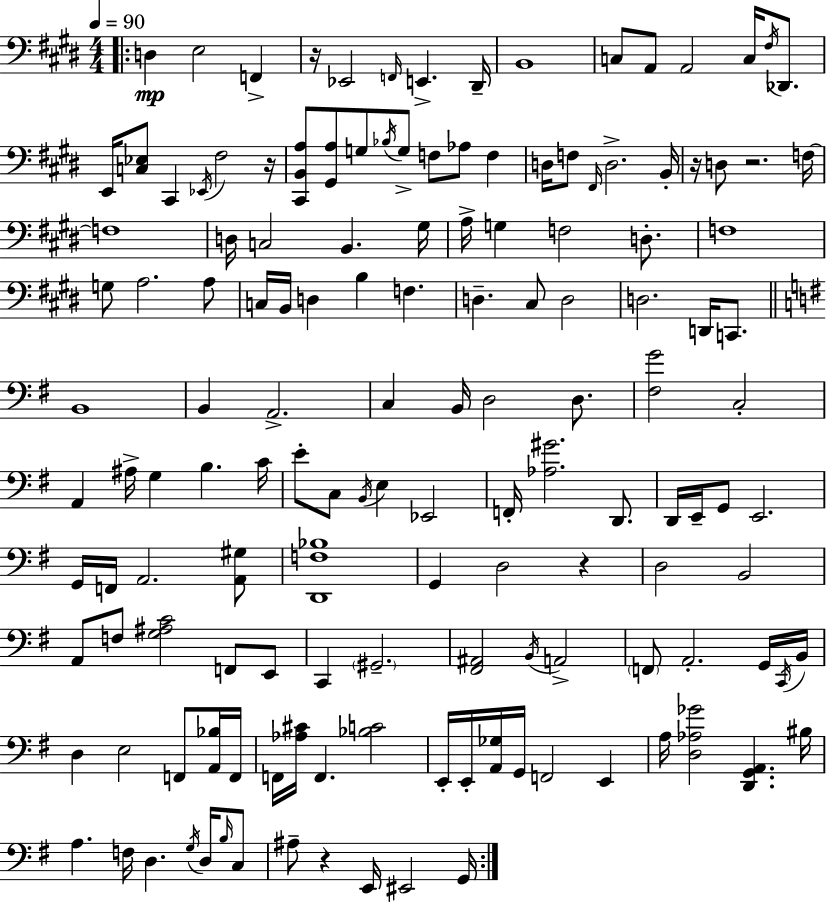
D3/q E3/h F2/q R/s Eb2/h {F2/s} E2/q. D#2/s B2/w C3/e A2/e A2/h C3/s {F#3/s} Db2/e. E2/s [C3,Eb3]/e C#2/q {Eb2/s} F#3/h R/s [C#2,B2,A3]/e [G#2,A3]/e G3/e {Bb3/s} G3/e F3/e Ab3/e F3/q D3/s F3/e {F#2/s} D3/h. B2/s R/s D3/e R/h. F3/s F3/w D3/s C3/h B2/q. G#3/s A3/s G3/q F3/h D3/e. F3/w G3/e A3/h. A3/e C3/s B2/s D3/q B3/q F3/q. D3/q. C#3/e D3/h D3/h. D2/s C2/e. B2/w B2/q A2/h. C3/q B2/s D3/h D3/e. [F#3,G4]/h C3/h A2/q A#3/s G3/q B3/q. C4/s E4/e C3/e {B2/s} E3/q Eb2/h F2/s [Ab3,G#4]/h. D2/e. D2/s E2/s G2/e E2/h. G2/s F2/s A2/h. [A2,G#3]/e [D2,F3,Bb3]/w G2/q D3/h R/q D3/h B2/h A2/e F3/e [G3,A#3,C4]/h F2/e E2/e C2/q G#2/h. [F#2,A#2]/h {B2/s} A2/h F2/e A2/h. G2/s {C2/s} B2/s D3/q E3/h F2/e [A2,Bb3]/s F2/s F2/s [Ab3,C#4]/s F2/q. [Bb3,C4]/h E2/s E2/s [A2,Gb3]/s G2/s F2/h E2/q A3/s [D3,Ab3,Gb4]/h [D2,G2,A2]/q. B#3/s A3/q. F3/s D3/q. {G3/s} D3/s {B3/s} C3/e A#3/e R/q E2/s E#2/h G2/s